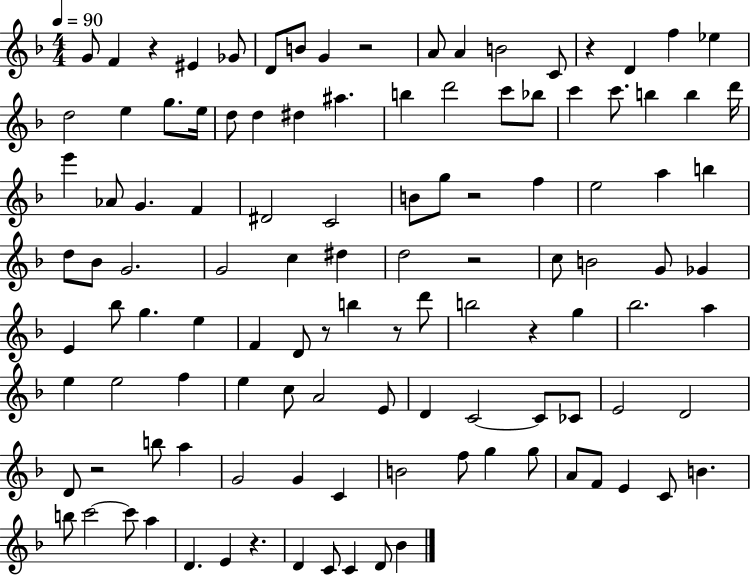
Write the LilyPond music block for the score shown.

{
  \clef treble
  \numericTimeSignature
  \time 4/4
  \key f \major
  \tempo 4 = 90
  g'8 f'4 r4 eis'4 ges'8 | d'8 b'8 g'4 r2 | a'8 a'4 b'2 c'8 | r4 d'4 f''4 ees''4 | \break d''2 e''4 g''8. e''16 | d''8 d''4 dis''4 ais''4. | b''4 d'''2 c'''8 bes''8 | c'''4 c'''8. b''4 b''4 d'''16 | \break e'''4 aes'8 g'4. f'4 | dis'2 c'2 | b'8 g''8 r2 f''4 | e''2 a''4 b''4 | \break d''8 bes'8 g'2. | g'2 c''4 dis''4 | d''2 r2 | c''8 b'2 g'8 ges'4 | \break e'4 bes''8 g''4. e''4 | f'4 d'8 r8 b''4 r8 d'''8 | b''2 r4 g''4 | bes''2. a''4 | \break e''4 e''2 f''4 | e''4 c''8 a'2 e'8 | d'4 c'2~ c'8 ces'8 | e'2 d'2 | \break d'8 r2 b''8 a''4 | g'2 g'4 c'4 | b'2 f''8 g''4 g''8 | a'8 f'8 e'4 c'8 b'4. | \break b''8 c'''2~ c'''8 a''4 | d'4. e'4 r4. | d'4 c'8 c'4 d'8 bes'4 | \bar "|."
}